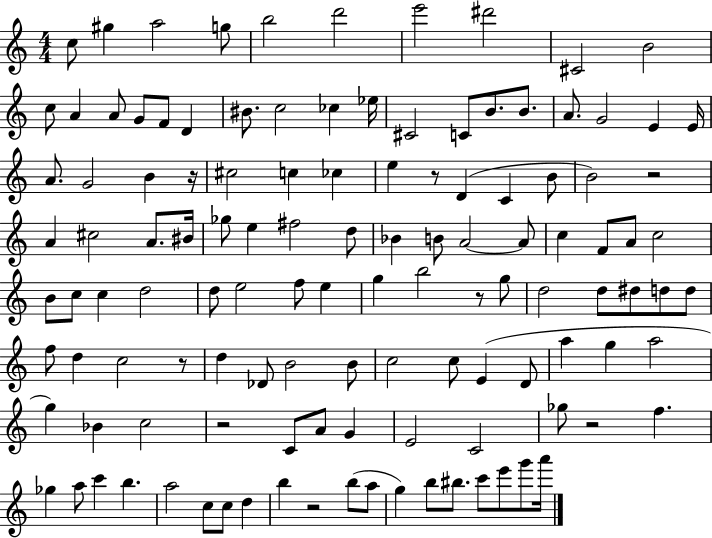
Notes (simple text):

C5/e G#5/q A5/h G5/e B5/h D6/h E6/h D#6/h C#4/h B4/h C5/e A4/q A4/e G4/e F4/e D4/q B#4/e. C5/h Cb5/q Eb5/s C#4/h C4/e B4/e. B4/e. A4/e. G4/h E4/q E4/s A4/e. G4/h B4/q R/s C#5/h C5/q Cb5/q E5/q R/e D4/q C4/q B4/e B4/h R/h A4/q C#5/h A4/e. B#4/s Gb5/e E5/q F#5/h D5/e Bb4/q B4/e A4/h A4/e C5/q F4/e A4/e C5/h B4/e C5/e C5/q D5/h D5/e E5/h F5/e E5/q G5/q B5/h R/e G5/e D5/h D5/e D#5/e D5/e D5/e F5/e D5/q C5/h R/e D5/q Db4/e B4/h B4/e C5/h C5/e E4/q D4/e A5/q G5/q A5/h G5/q Bb4/q C5/h R/h C4/e A4/e G4/q E4/h C4/h Gb5/e R/h F5/q. Gb5/q A5/e C6/q B5/q. A5/h C5/e C5/e D5/q B5/q R/h B5/e A5/e G5/q B5/e B#5/e. C6/e E6/e G6/e A6/s